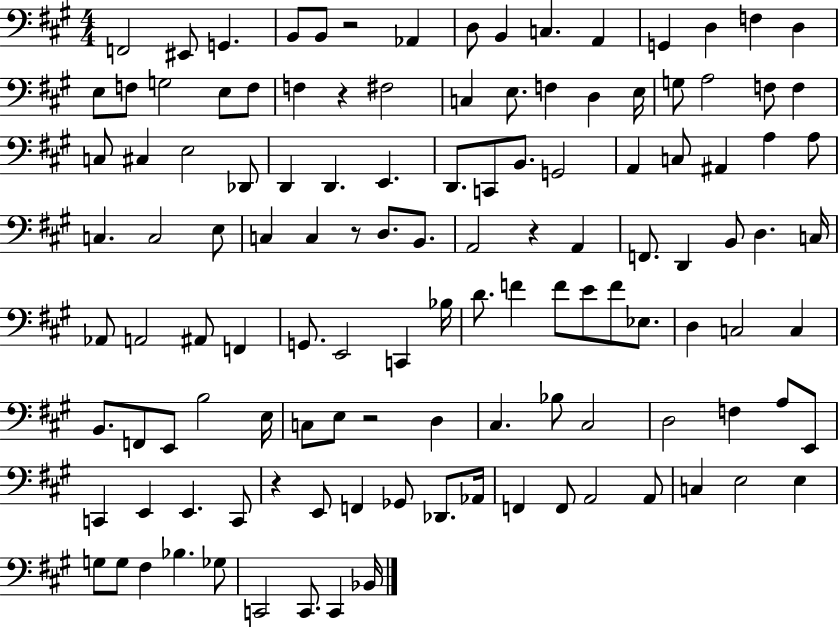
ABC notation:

X:1
T:
M:4/4
L:1/8
K:A clef=bass
=F,,4 ^E,, =G,,3 | B,, B,, z4 _A,,2 | D, B,,2 =C,3 A,,2 | =G,,2 D,2 =F,2 D,2 |
E, =F, =G,4 E, =F, | =F,2 z2 ^F,4 | =C,2 E,3/2 =F,2 D,2 E,/2 | =G, A,4 =F, =F,2 |
=C, ^C,2 E,4 _D,, | D,,2 D,,3 E,,3 | D,,3/2 =C,, B,,3/2 =G,,4 | A,,2 =C, ^A,,2 =A,2 =A, |
=C,3 =C,4 E, | =C,2 =C,2 z D,3/2 B,,3/2 | A,,4 z2 A,,2 | =F,,3/2 D,,2 B,, D,3 =C,/2 |
_A,, =A,,4 ^A,, =F,,2 | =G,,3/2 E,,4 =C,,2 _B,/2 | D3/2 =F2 =F E =F _E,3/2 | D,2 =C,4 =C,2 |
B,,3/2 =F,, E,, B,4 E,/2 | =C, E, z4 D,2 | C,3 _B, C,4 | D,4 =F,2 A, E,, |
=C,,2 E,,2 E,,3 =C,, | z2 E,, =F,,2 _G,, _D,,3/2 _A,,/2 | =F,,2 =F,, A,,4 A,, | =C,2 E,4 E,2 |
=G, =G, F,2 _B,3 _G, | =C,,4 =C,,3/2 =C,,2 _B,,/2 |]